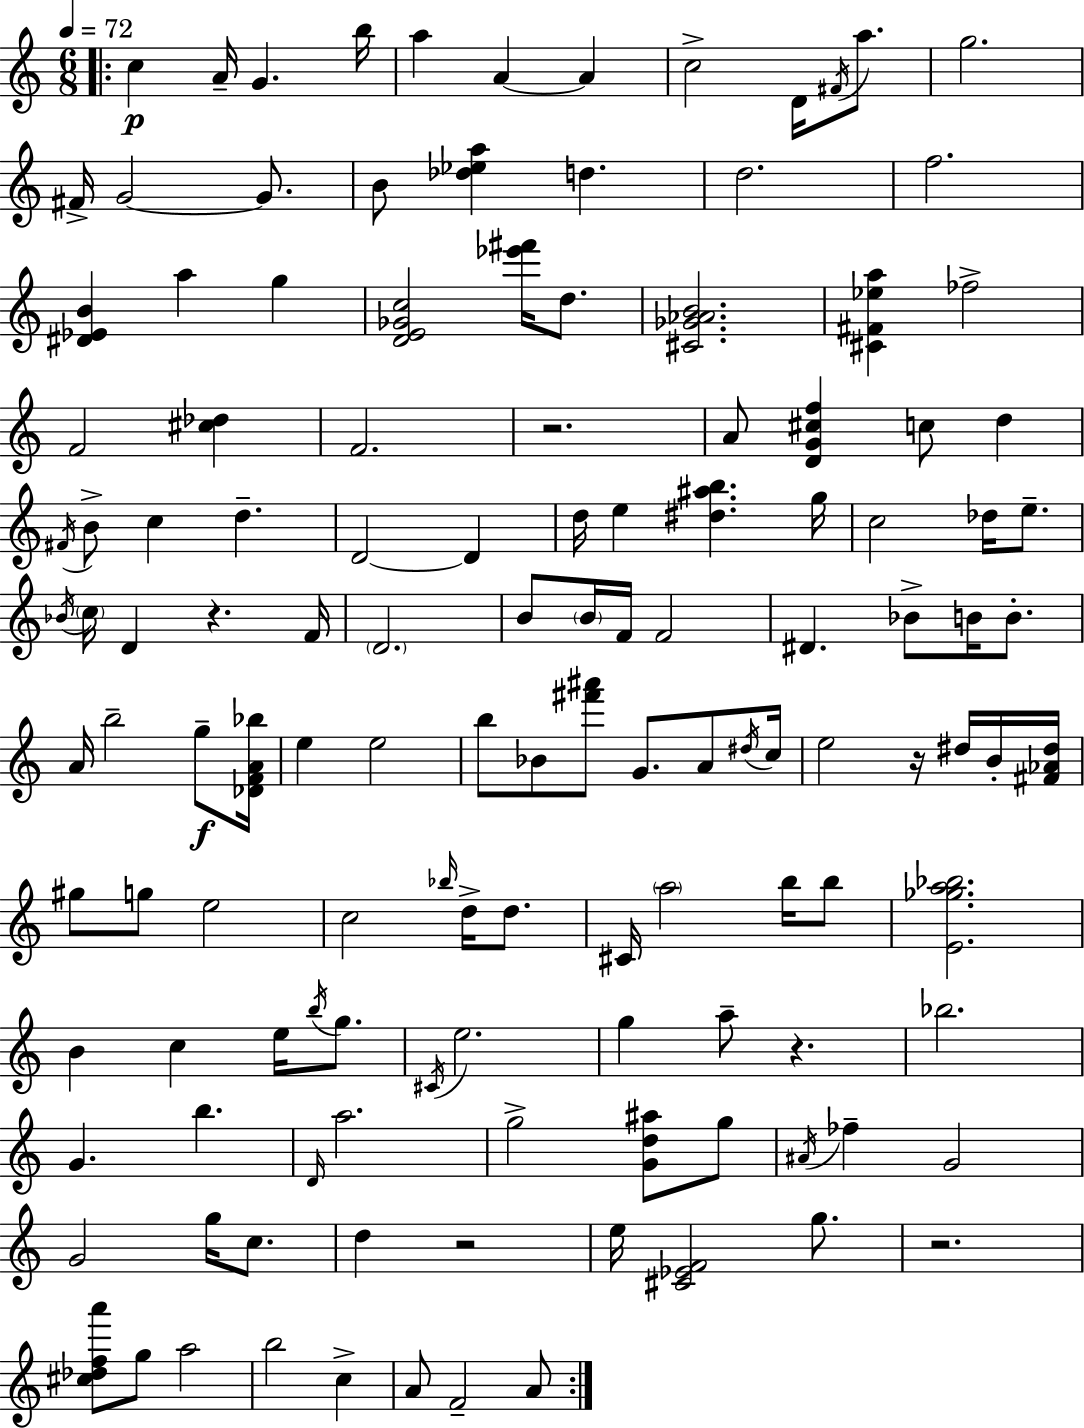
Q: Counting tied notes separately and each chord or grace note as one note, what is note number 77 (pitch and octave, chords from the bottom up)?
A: D#5